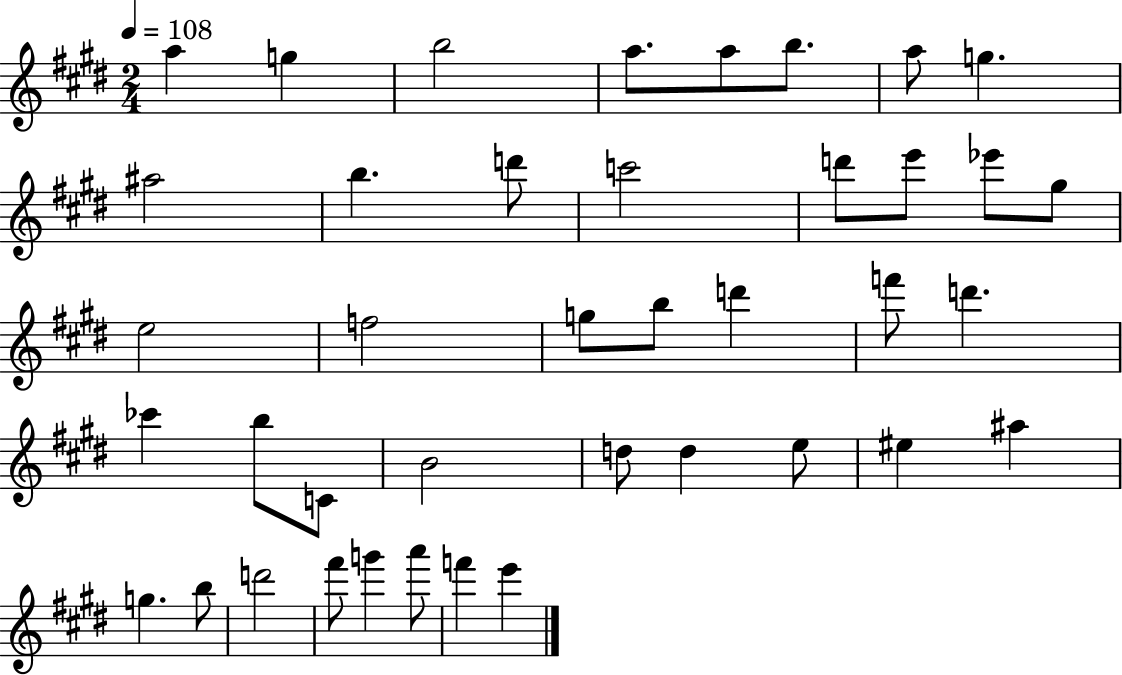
A5/q G5/q B5/h A5/e. A5/e B5/e. A5/e G5/q. A#5/h B5/q. D6/e C6/h D6/e E6/e Eb6/e G#5/e E5/h F5/h G5/e B5/e D6/q F6/e D6/q. Cb6/q B5/e C4/e B4/h D5/e D5/q E5/e E#5/q A#5/q G5/q. B5/e D6/h F#6/e G6/q A6/e F6/q E6/q